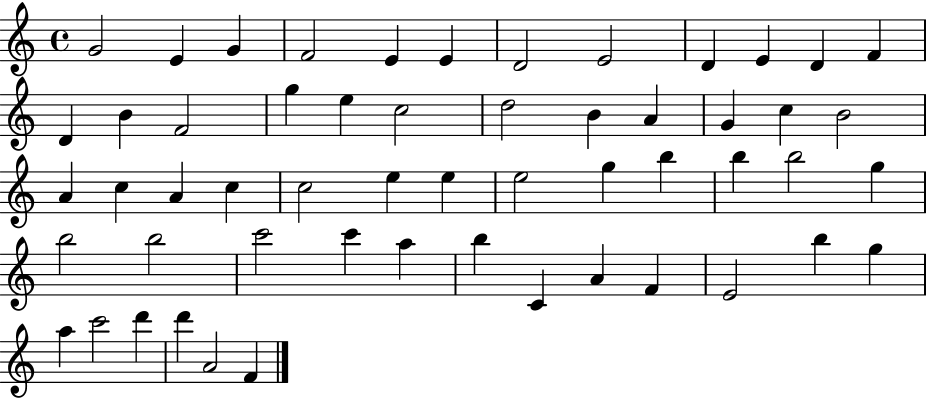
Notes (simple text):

G4/h E4/q G4/q F4/h E4/q E4/q D4/h E4/h D4/q E4/q D4/q F4/q D4/q B4/q F4/h G5/q E5/q C5/h D5/h B4/q A4/q G4/q C5/q B4/h A4/q C5/q A4/q C5/q C5/h E5/q E5/q E5/h G5/q B5/q B5/q B5/h G5/q B5/h B5/h C6/h C6/q A5/q B5/q C4/q A4/q F4/q E4/h B5/q G5/q A5/q C6/h D6/q D6/q A4/h F4/q